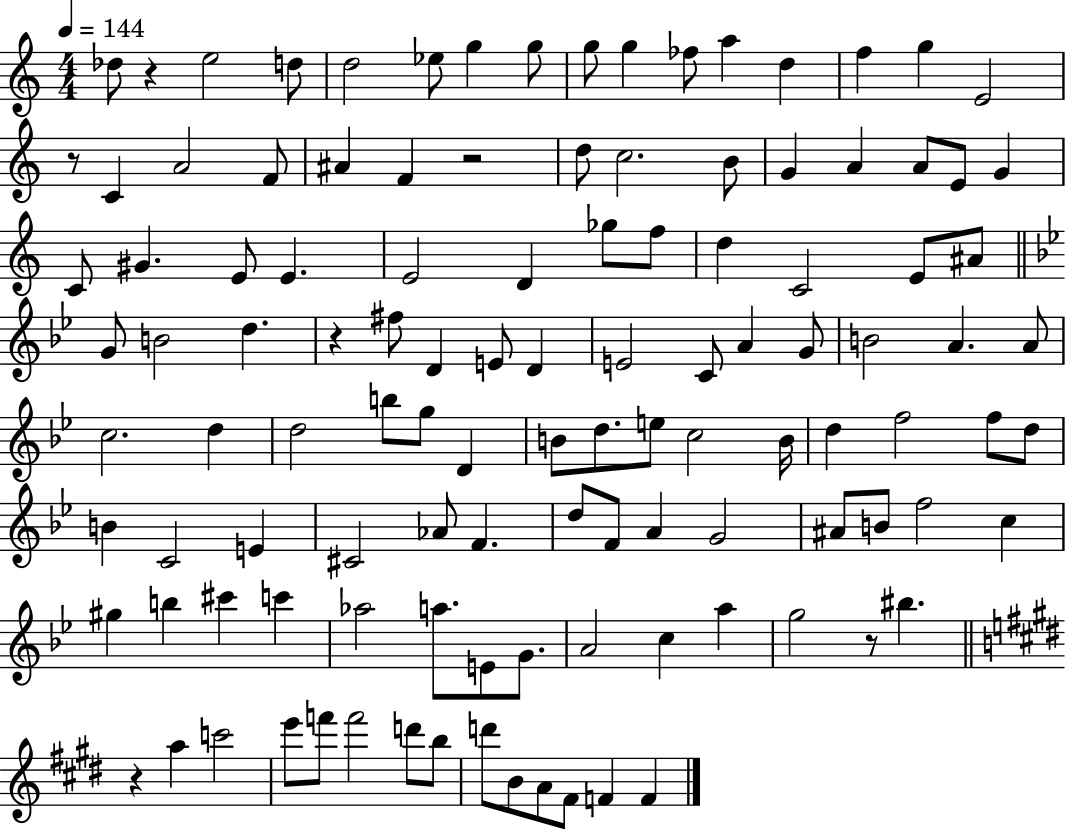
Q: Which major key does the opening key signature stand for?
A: C major